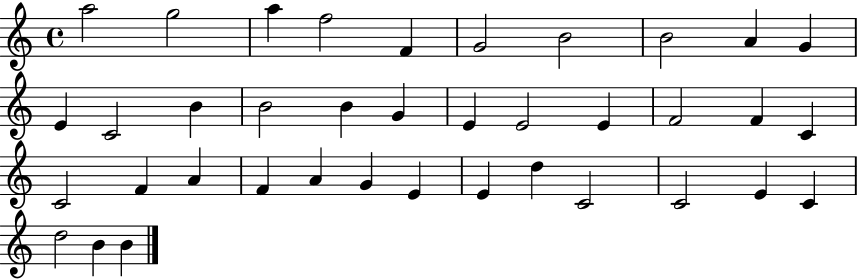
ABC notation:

X:1
T:
M:C
L:1/8
K:C
a4 g4 | a2 f4 F2 | G4 B4 | B4 A2 G2 |
E2 C4 B2 | B4 B2 G2 | E2 E4 E2 | F4 F2 C2 |
C4 F2 A2 | F2 A2 G2 E2 | E2 d2 C4 | C4 E2 C2 |
d4 B2 B2 |]